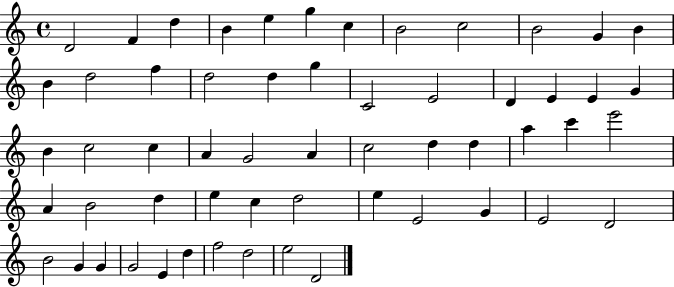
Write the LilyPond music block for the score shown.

{
  \clef treble
  \time 4/4
  \defaultTimeSignature
  \key c \major
  d'2 f'4 d''4 | b'4 e''4 g''4 c''4 | b'2 c''2 | b'2 g'4 b'4 | \break b'4 d''2 f''4 | d''2 d''4 g''4 | c'2 e'2 | d'4 e'4 e'4 g'4 | \break b'4 c''2 c''4 | a'4 g'2 a'4 | c''2 d''4 d''4 | a''4 c'''4 e'''2 | \break a'4 b'2 d''4 | e''4 c''4 d''2 | e''4 e'2 g'4 | e'2 d'2 | \break b'2 g'4 g'4 | g'2 e'4 d''4 | f''2 d''2 | e''2 d'2 | \break \bar "|."
}